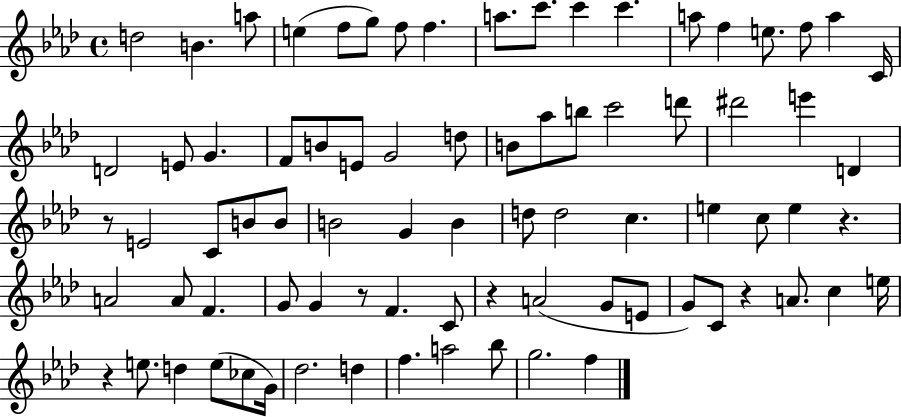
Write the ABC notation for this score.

X:1
T:
M:C
L:1/8
K:Ab
=d4 =B3 =a | (=e2 f g) f f3 | =a3/2 c'3/2 c'2 c'3 | =a f2 =e3/2 f =a2 C/2 |
=D4 =E G3 | F =B =E G4 =d | =B a =b c'4 =d' | ^d'4 =e'2 =D2 |
z =E4 C =B =B | =B4 G2 =B2 | =d =d4 c3 | =e2 c =e2 z3 |
=A4 =A F3 | G G2 z F3 C | z2 (=A4 G =E | G) C z2 =A3/2 c2 =e/2 |
z2 =e3/2 =d2 (=e _c G/2) | d6 =d2 | f3 =a4 b | g6 f2 |]